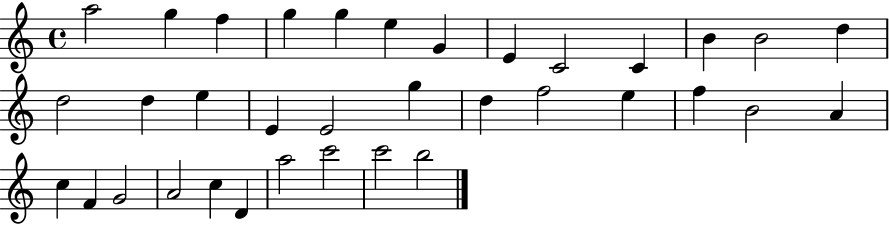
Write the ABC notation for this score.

X:1
T:
M:C
L:1/8
K:C
a4 g2 f2 | g2 g2 e2 G2 | E2 C4 C2 | B2 B4 d2 |
d4 d2 e2 | E2 E4 g2 | d2 f4 e2 | f2 B4 A2 |
c2 F2 G4 | A4 c2 D2 | a4 c'4 | c'4 b4 |]